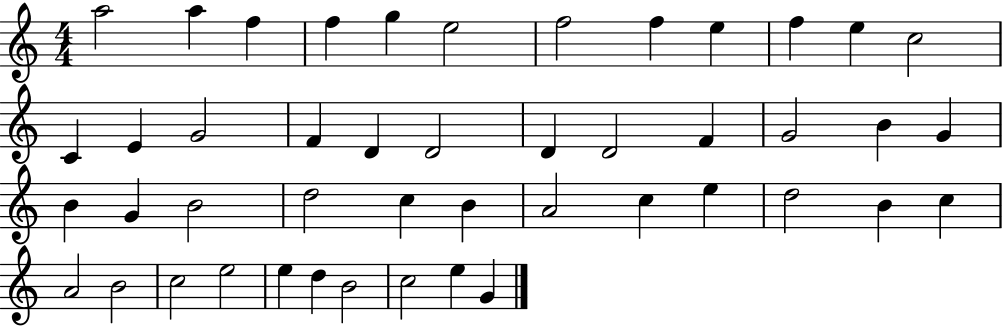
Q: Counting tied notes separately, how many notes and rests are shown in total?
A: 46